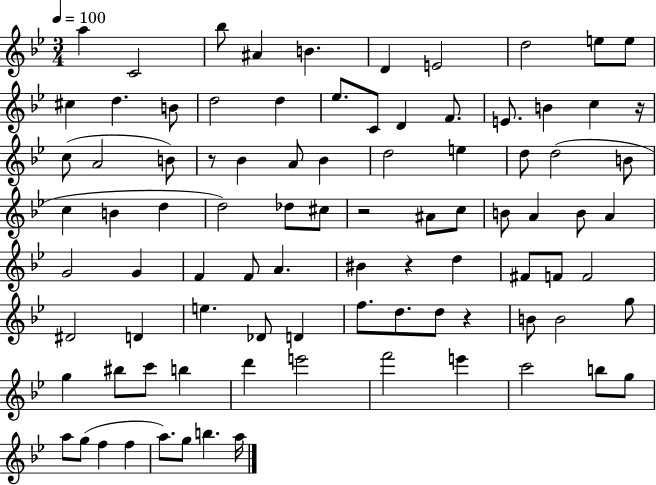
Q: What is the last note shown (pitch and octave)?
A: A5